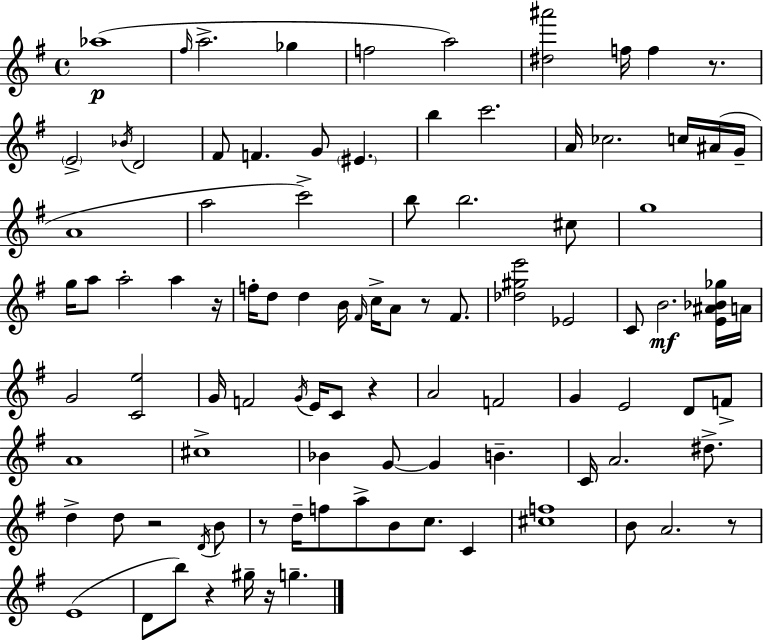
{
  \clef treble
  \time 4/4
  \defaultTimeSignature
  \key e \minor
  aes''1(\p | \grace { fis''16 } a''2.-> ges''4 | f''2 a''2) | <dis'' ais'''>2 f''16 f''4 r8. | \break \parenthesize e'2-> \acciaccatura { bes'16 } d'2 | fis'8 f'4. g'8 \parenthesize eis'4. | b''4 c'''2. | a'16 ces''2. c''16 ais'16( g'16-- | \break a'1 | a''2 c'''2->) | b''8 b''2. cis''8 | g''1 | \break g''16 a''8 a''2-. a''4 r16 | f''16-. d''8 d''4 b'16 \grace { fis'16 } c''16-> a'8 r8 fis'8. | <des'' gis'' e'''>2 ees'2 | c'8 b'2.\mf <e' ais' bes' ges''>16 a'16 | \break g'2 <c' e''>2 | g'16 f'2 \acciaccatura { g'16 } e'16 c'8 r4 | a'2 f'2 | g'4 e'2 d'8 f'8-> | \break a'1 | cis''1-> | bes'4 g'8~ g'4 b'4.-- | c'16 a'2. dis''8.-> | \break d''4-> d''8 r2 \acciaccatura { d'16 } b'8 | r8 d''16-- f''8 a''8-> b'8 c''8. c'4 | <cis'' f''>1 | b'8 a'2. r8 | \break e'1( | d'8 b''8) r4 gis''16-- r16 g''4.-- | \bar "|."
}